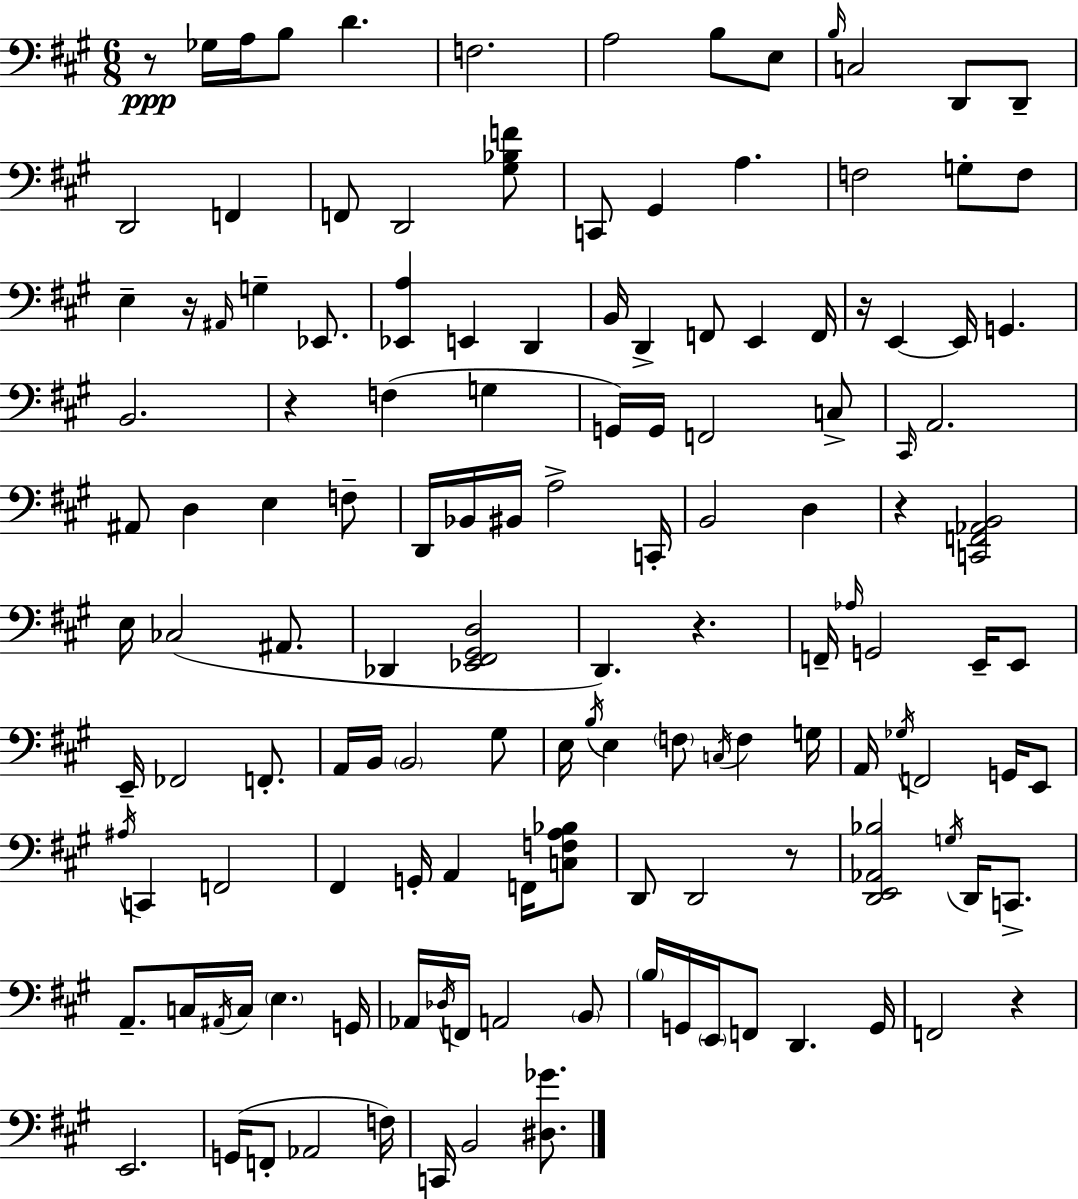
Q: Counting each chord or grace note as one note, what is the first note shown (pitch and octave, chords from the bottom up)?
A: Gb3